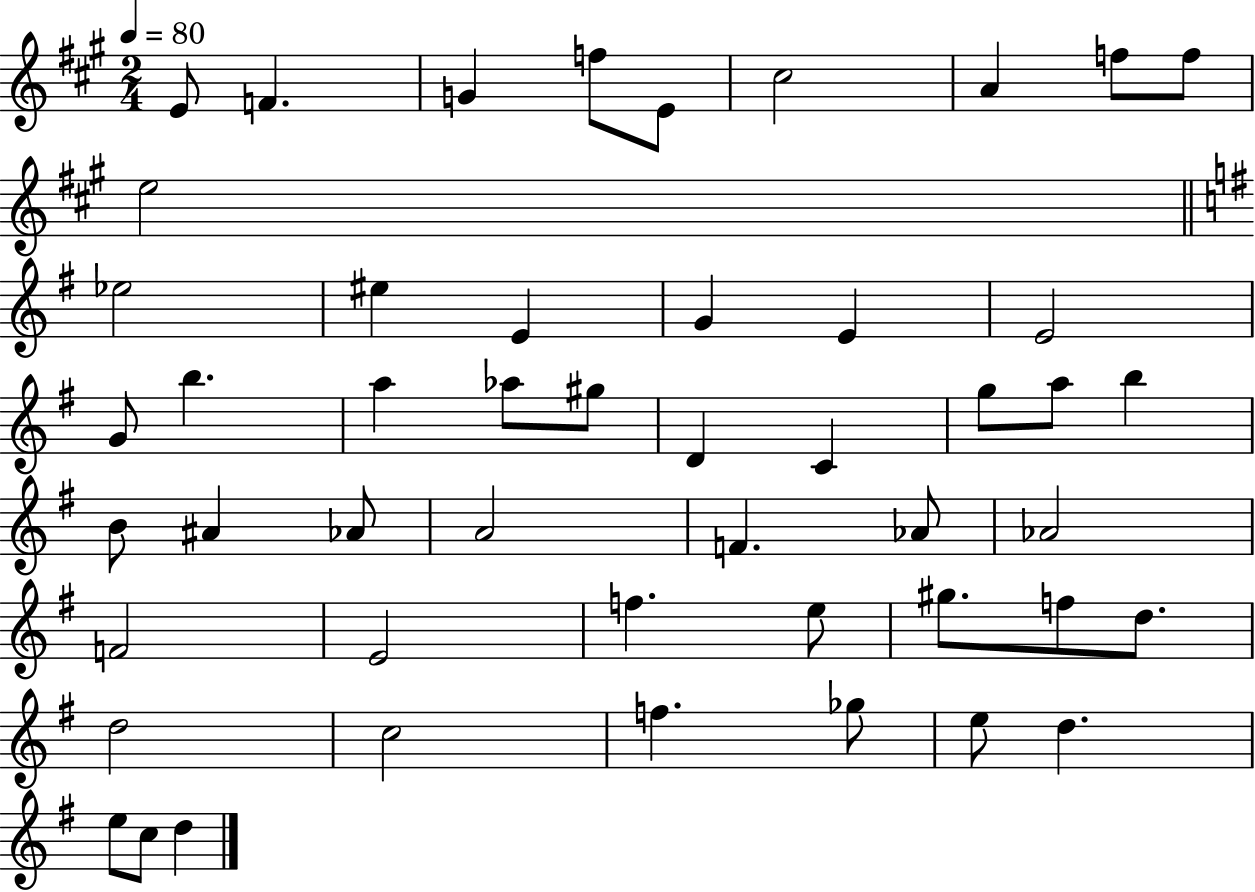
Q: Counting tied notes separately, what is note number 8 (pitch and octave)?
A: F5